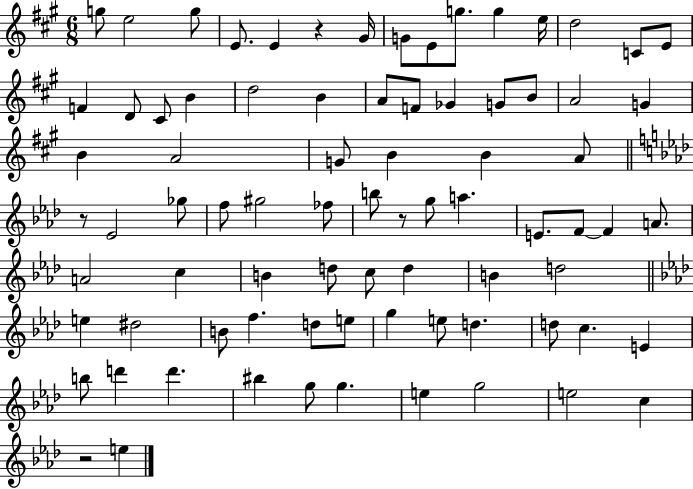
{
  \clef treble
  \numericTimeSignature
  \time 6/8
  \key a \major
  g''8 e''2 g''8 | e'8. e'4 r4 gis'16 | g'8 e'8 g''8. g''4 e''16 | d''2 c'8 e'8 | \break f'4 d'8 cis'8 b'4 | d''2 b'4 | a'8 f'8 ges'4 g'8 b'8 | a'2 g'4 | \break b'4 a'2 | g'8 b'4 b'4 a'8 | \bar "||" \break \key aes \major r8 ees'2 ges''8 | f''8 gis''2 fes''8 | b''8 r8 g''8 a''4. | e'8. f'8~ f'4 a'8. | \break a'2 c''4 | b'4 d''8 c''8 d''4 | b'4 d''2 | \bar "||" \break \key f \minor e''4 dis''2 | b'8 f''4. d''8 e''8 | g''4 e''8 d''4. | d''8 c''4. e'4 | \break b''8 d'''4 d'''4. | bis''4 g''8 g''4. | e''4 g''2 | e''2 c''4 | \break r2 e''4 | \bar "|."
}